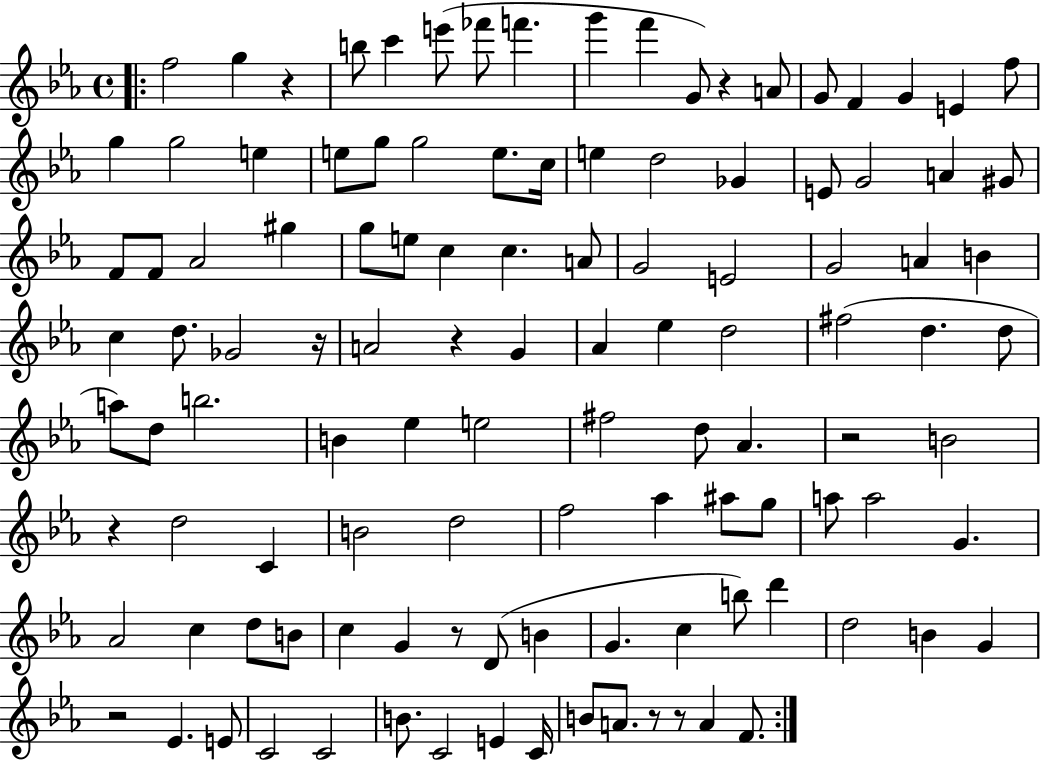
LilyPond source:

{
  \clef treble
  \time 4/4
  \defaultTimeSignature
  \key ees \major
  \repeat volta 2 { \bar ".|:" f''2 g''4 r4 | b''8 c'''4 e'''8( fes'''8 f'''4. | g'''4 f'''4 g'8) r4 a'8 | g'8 f'4 g'4 e'4 f''8 | \break g''4 g''2 e''4 | e''8 g''8 g''2 e''8. c''16 | e''4 d''2 ges'4 | e'8 g'2 a'4 gis'8 | \break f'8 f'8 aes'2 gis''4 | g''8 e''8 c''4 c''4. a'8 | g'2 e'2 | g'2 a'4 b'4 | \break c''4 d''8. ges'2 r16 | a'2 r4 g'4 | aes'4 ees''4 d''2 | fis''2( d''4. d''8 | \break a''8) d''8 b''2. | b'4 ees''4 e''2 | fis''2 d''8 aes'4. | r2 b'2 | \break r4 d''2 c'4 | b'2 d''2 | f''2 aes''4 ais''8 g''8 | a''8 a''2 g'4. | \break aes'2 c''4 d''8 b'8 | c''4 g'4 r8 d'8( b'4 | g'4. c''4 b''8) d'''4 | d''2 b'4 g'4 | \break r2 ees'4. e'8 | c'2 c'2 | b'8. c'2 e'4 c'16 | b'8 a'8. r8 r8 a'4 f'8. | \break }
}